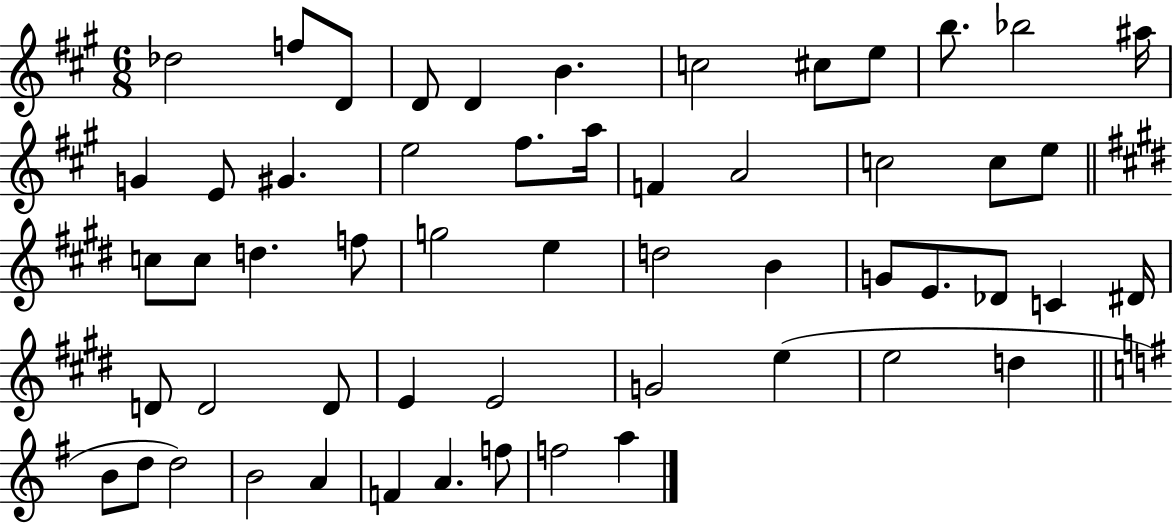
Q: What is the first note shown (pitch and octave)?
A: Db5